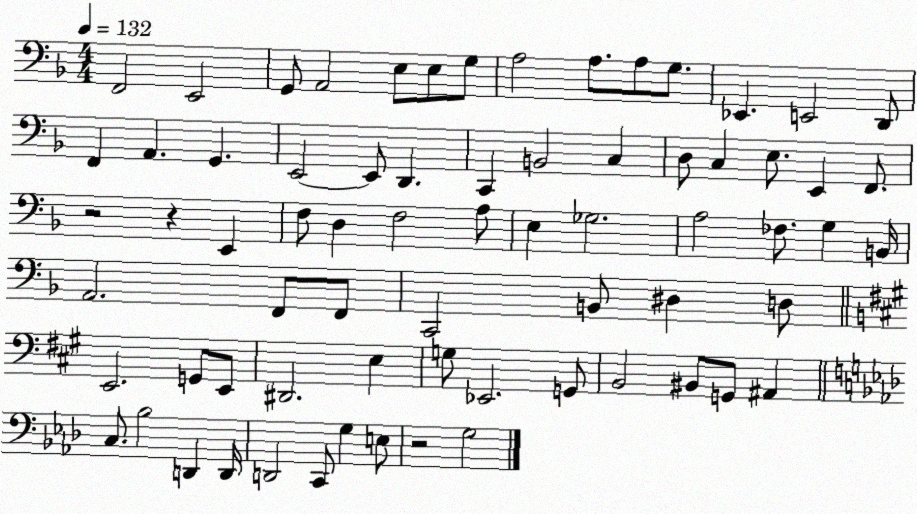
X:1
T:
M:4/4
L:1/8
Q:1/4=132
K:F clef=bass
F,,4 E,,4 | G,, A,,4 E, E, G, | A,4 A,3/2 A, G,3/2 | _E,,3 =E,,4 D,, |
F,,2 A,,3 G,,3 | E,,4- E,, D,,3 | C,,2 =B,,4 C,2 | D, C,2 E,3/2 E,,2 F,,3/2 |
z4 z2 E,,2 | F, D,2 F,4 A, | E,2 _G,6 | A,4 _F,3/2 G,2 =B,,/2 |
A,,6 F,, F,, | C,,4 =B,, ^D,2 =D, ||
K:A clef=bass
E,,6 =G,, E,, | ^D,,6 E,2 | =G, _E,,6 =G,, | B,,4 ^B,, =G,, ^A,,2 ||
K:Ab clef=bass
C,3/2 B,4 =D,,2 =D,,/2 | =D,,4 C,, G,2 =E, | z4 G,4 |]